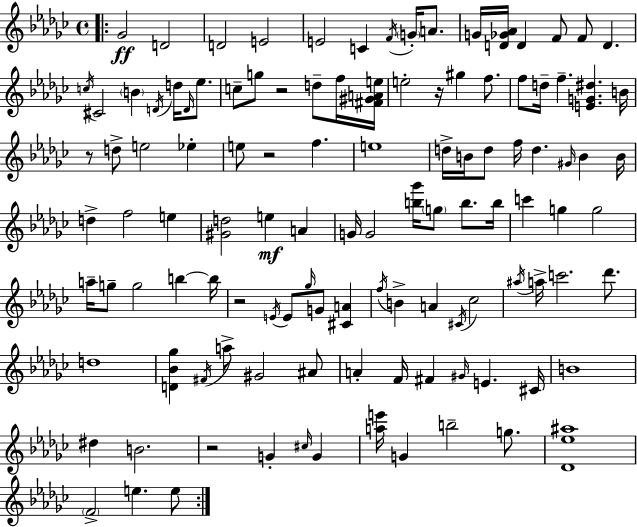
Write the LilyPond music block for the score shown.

{
  \clef treble
  \time 4/4
  \defaultTimeSignature
  \key ees \minor
  \repeat volta 2 { \bar ".|:" ges'2\ff d'2 | d'2 e'2 | e'2 c'4 \acciaccatura { f'16 } \parenthesize g'16-. a'8. | g'16 <d' ges' aes'>16 d'4 f'8 f'8 d'4. | \break \acciaccatura { c''16 } cis'2 \parenthesize b'4 \acciaccatura { d'16 } d''16 \grace { d'16 } ees''8. | c''8-- g''8 r2 d''8-- f''16 <fis' gis' a' e''>16 | e''2-. r16 gis''4 f''8. | f''8 d''16-- f''4.-- <e' g' dis''>4. b'16 | \break r8 d''8-> e''2 ees''4-. | e''8 r2 f''4. | e''1 | d''16-> b'16 d''8 f''16 d''4. \grace { gis'16 } b'4 b'16 | \break d''4-> f''2 e''4 | <gis' d''>2 e''4\mf a'4 | g'16 g'2 <b'' ges'''>16 \parenthesize g''8 b''8. b''16 | c'''4 g''4 g''2 | \break a''16-- g''8-- g''2 b''4~ b''16 | r2 \acciaccatura { e'16 } e'8 \grace { ges''16 } g'8 <cis' a'>4 | \acciaccatura { f''16 } b'4-> a'4 \acciaccatura { cis'16 } ces''2 | \acciaccatura { ais''16 } a''16-> c'''2. des'''8. | \break d''1 | <d' bes' ges''>4 \acciaccatura { fis'16 } a''8-> gis'2 ais'8 | a'4-. f'16 fis'4 \grace { gis'16 } e'4. cis'16 | b'1 | \break dis''4 b'2. | r2 g'4-. \grace { cis''16 } g'4 | <a'' e'''>16 g'4 b''2-- g''8. | <des' ees'' ais''>1 | \break \parenthesize f'2-> e''4. e''8 | }
}